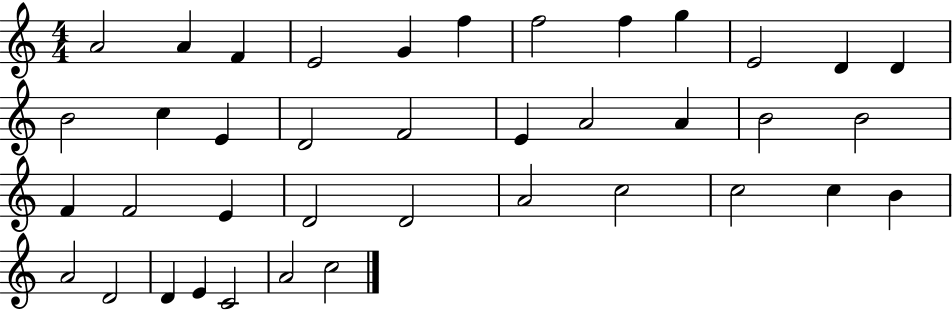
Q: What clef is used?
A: treble